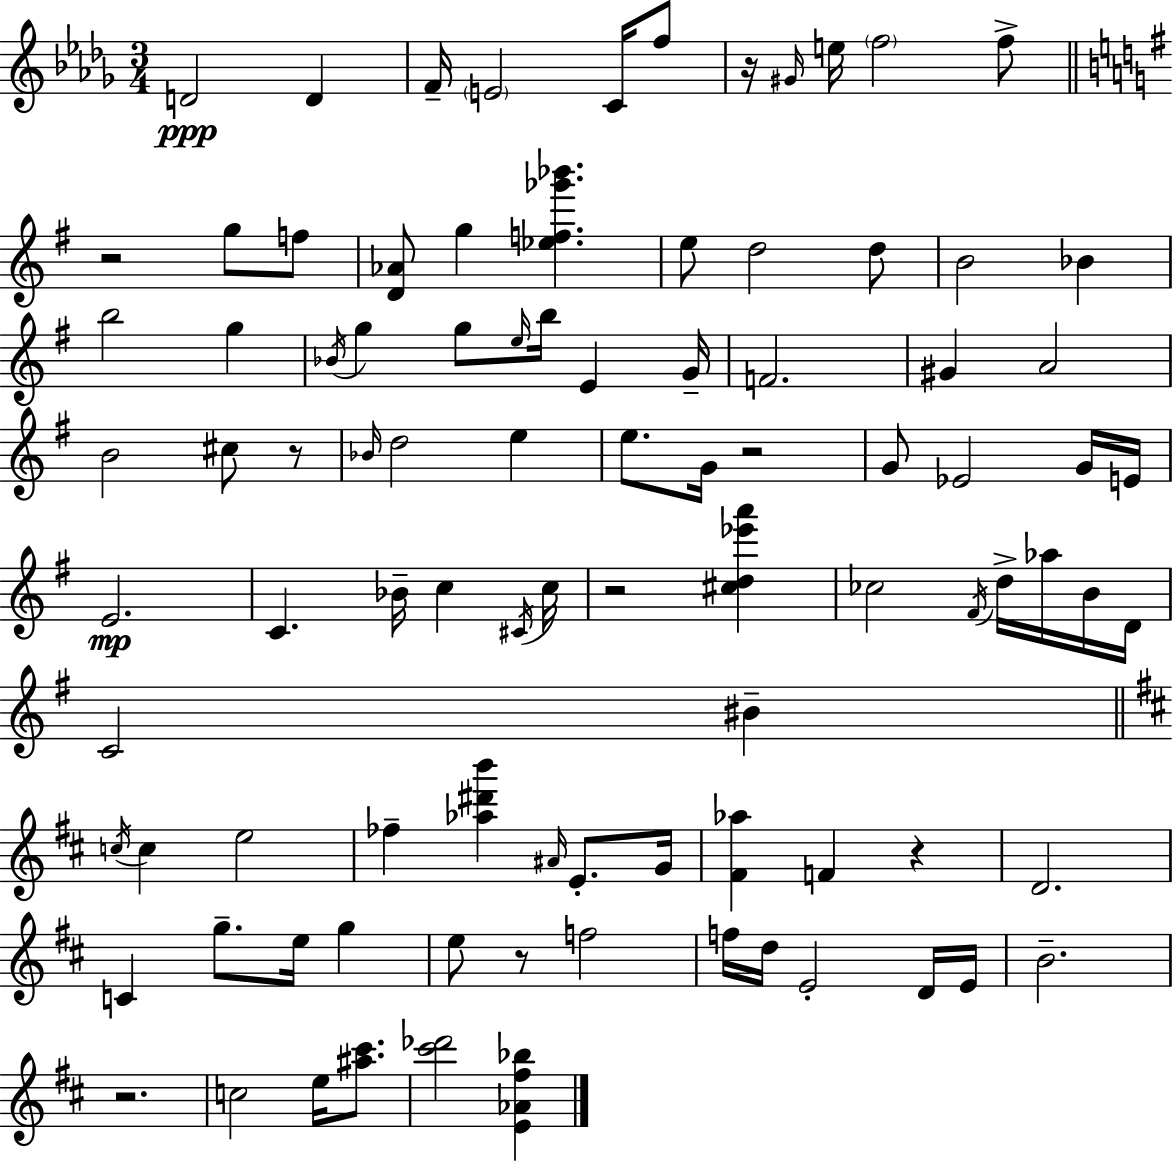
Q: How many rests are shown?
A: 8